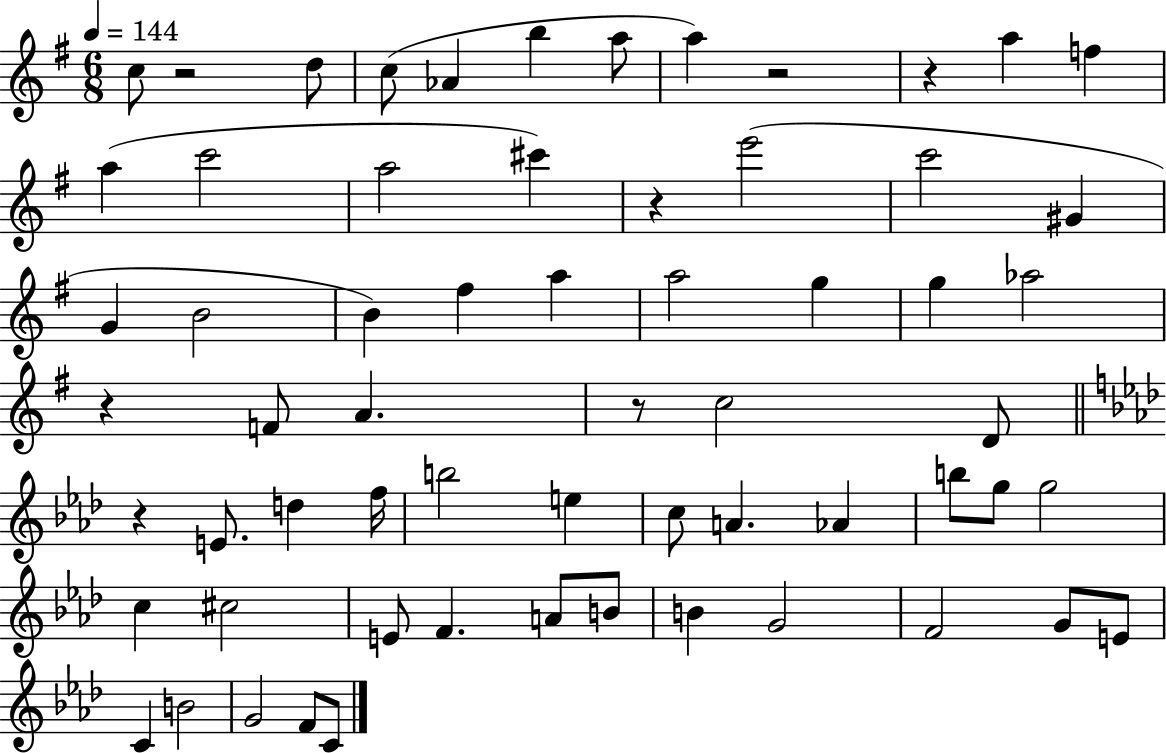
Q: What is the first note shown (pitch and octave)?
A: C5